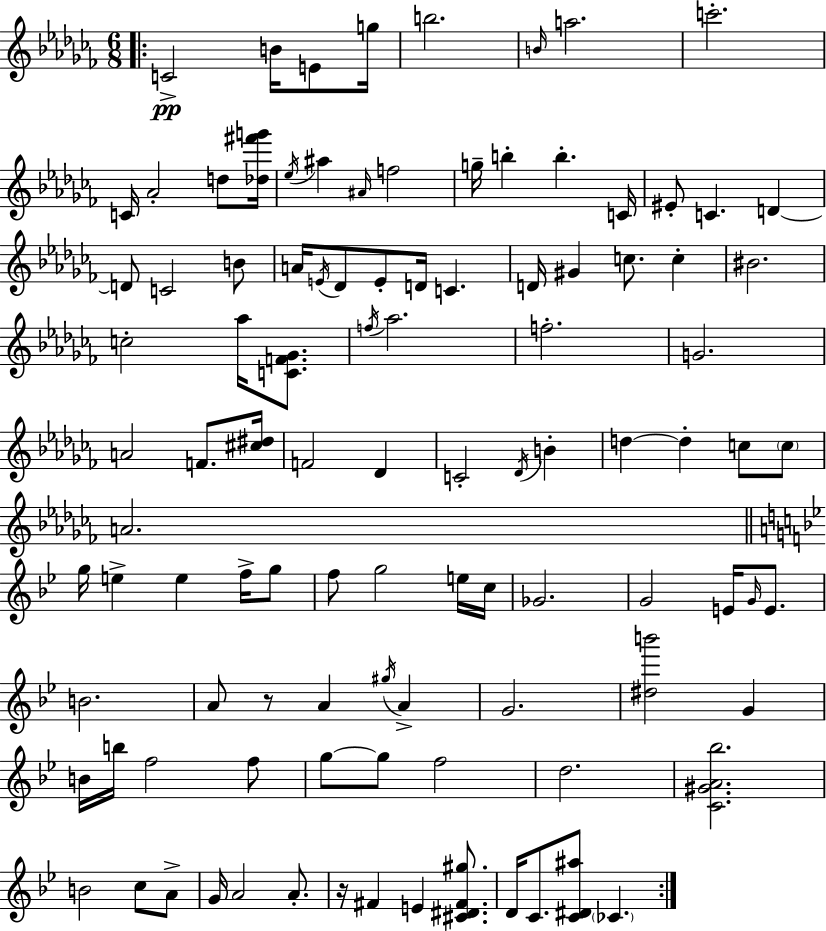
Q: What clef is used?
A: treble